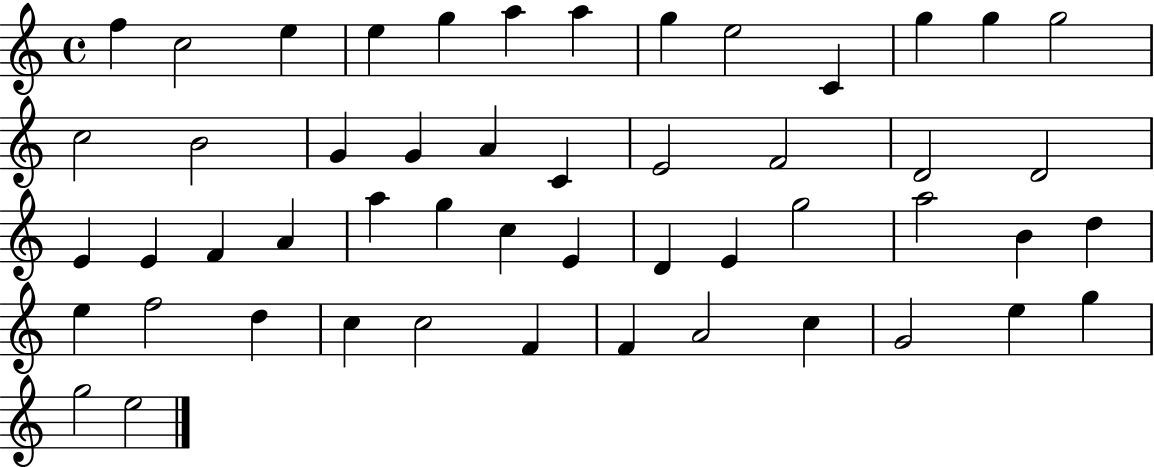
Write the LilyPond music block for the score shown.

{
  \clef treble
  \time 4/4
  \defaultTimeSignature
  \key c \major
  f''4 c''2 e''4 | e''4 g''4 a''4 a''4 | g''4 e''2 c'4 | g''4 g''4 g''2 | \break c''2 b'2 | g'4 g'4 a'4 c'4 | e'2 f'2 | d'2 d'2 | \break e'4 e'4 f'4 a'4 | a''4 g''4 c''4 e'4 | d'4 e'4 g''2 | a''2 b'4 d''4 | \break e''4 f''2 d''4 | c''4 c''2 f'4 | f'4 a'2 c''4 | g'2 e''4 g''4 | \break g''2 e''2 | \bar "|."
}